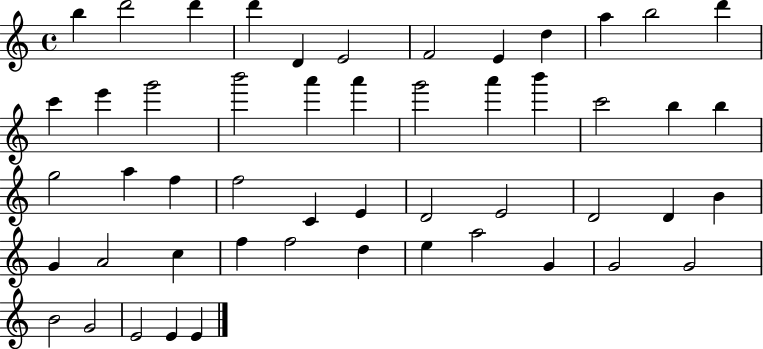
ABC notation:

X:1
T:
M:C
L:1/8
K:C
b2 d'4 d'2 | d'2 D2 E4 | F4 E2 d2 | a2 b4 d'2 |
c'2 e'2 g'4 | b'4 a'2 a'2 | g'4 a'2 b'2 | c'4 b2 b2 |
g4 a2 f2 | f4 C2 E2 | D4 E4 | D4 D2 B2 |
G2 A4 c2 | f2 f4 d2 | e2 a4 G2 | G4 G4 |
B4 G4 | E4 E2 E2 |]